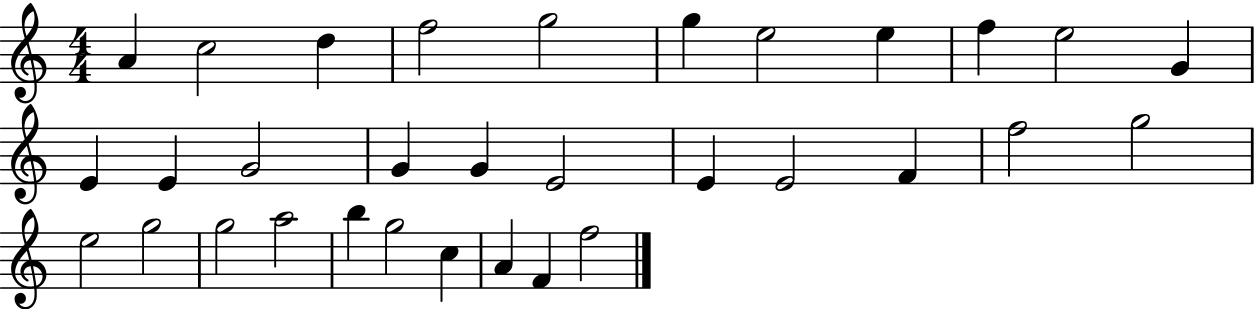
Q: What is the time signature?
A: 4/4